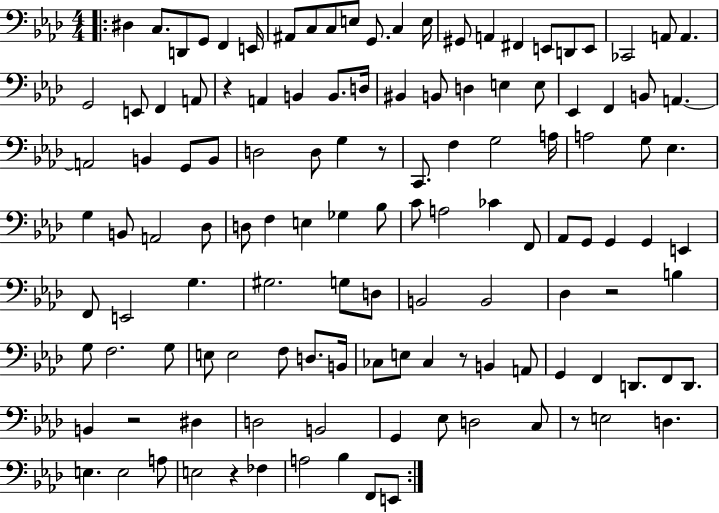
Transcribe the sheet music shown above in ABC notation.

X:1
T:
M:4/4
L:1/8
K:Ab clef=bass
|: ^D,2 C,3/2 =D,, G,, F,,2 =E,,/2 | ^A,, C, C, =E, G,,3/2 C,2 =E,/2 | ^G,, =A,,2 ^F,,2 =E,, =D,, =E,, | _C,,4 =A,, =A,,3 |
G,,4 =E,, F,,2 =A,, | z2 =A,,2 =B,,2 =B,,3/2 =D,/2 | ^B,,2 =B,, =D,2 =E,2 =E, | E,,2 F,,2 =B,, =A,,3- |
=A,,4 =B,,2 G,, =B,, | =D,4 =D, G,2 z | C,,3/2 F,2 G,4 =A,/2 | =A,4 G, E,3 |
G,2 =B,, =A,,4 D, | =D, F,2 =E,2 _G,2 B, | C =A,4 _C2 F,, | A,, G,, G,,2 G,,2 =E,,2 |
F,, =E,,4 G,3 | ^G,6 =G, =D, | =B,,4 =B,,4 | D,2 z4 =B,2 |
G, F,6 G, | =E, =E,4 F, =D,3/2 =B,,/2 | _C, =E, _C,2 z =B,,2 =A,, | G,,2 F,,2 =D,,3/2 F,, =D,,3/2 |
=B,,2 z4 ^D,2 | =D,4 =B,,4 | G,,2 E, =D,4 C, | z =E,4 =D,3 |
=E,3 =E,4 =A, | =E,4 z2 _F,2 | =A,4 B,2 F,, =E,, :|